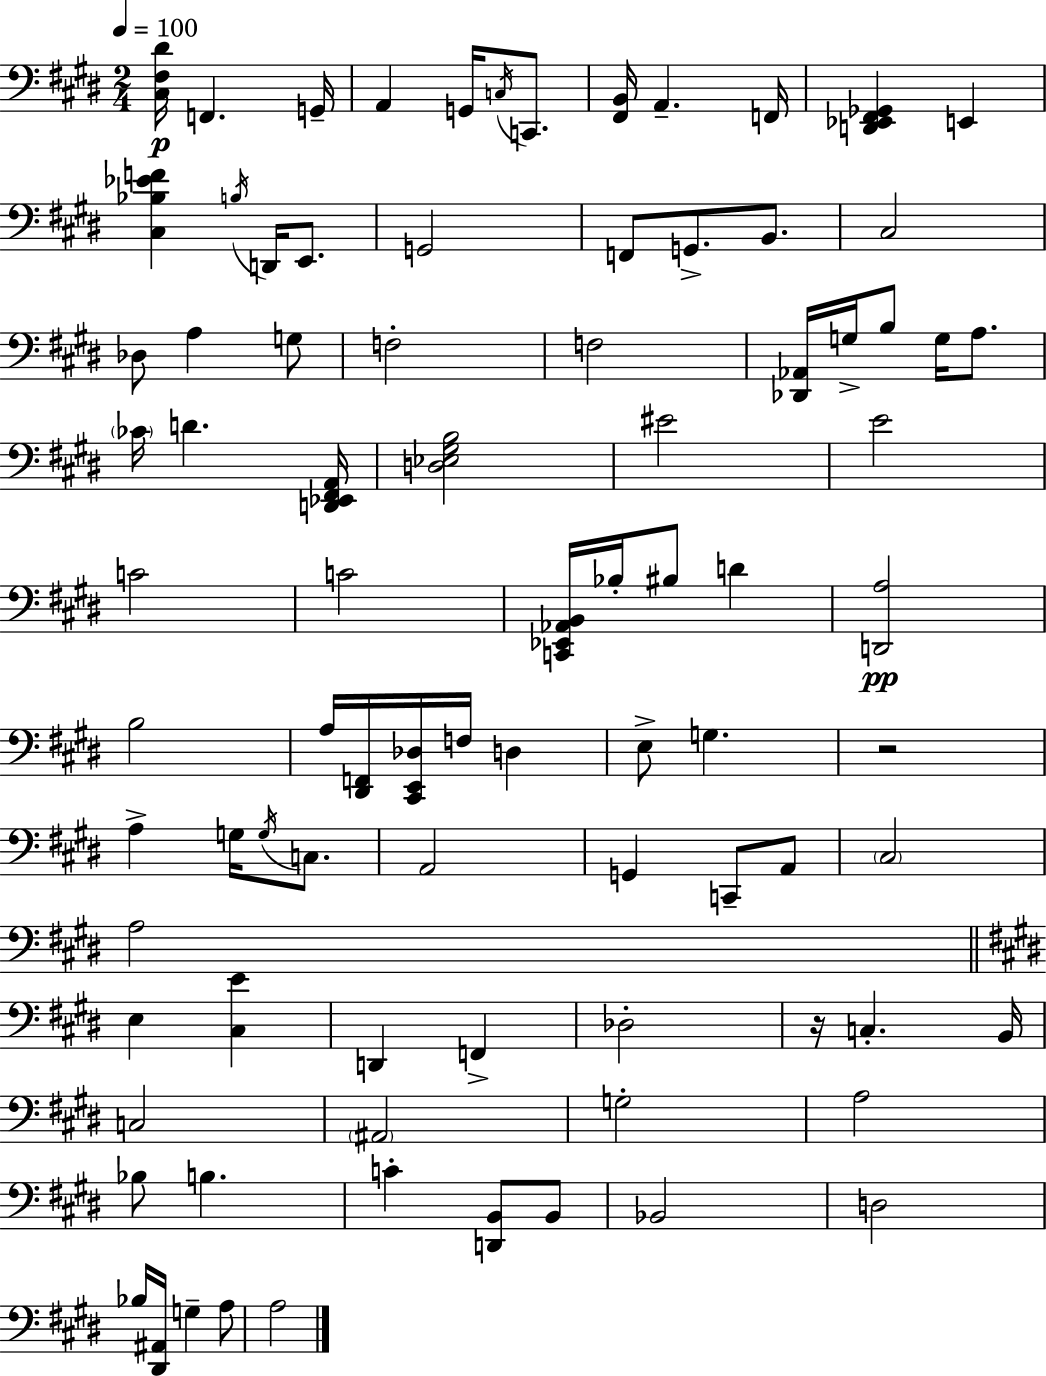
{
  \clef bass
  \numericTimeSignature
  \time 2/4
  \key e \major
  \tempo 4 = 100
  <cis fis dis'>16\p f,4. g,16-- | a,4 g,16 \acciaccatura { c16 } c,8. | <fis, b,>16 a,4.-- f,16 | <d, ees, fis, ges,>4 e,4 | \break <cis bes ees' f'>4 \acciaccatura { b16 } d,16 e,8. | g,2 | f,8 g,8.-> b,8. | cis2 | \break des8 a4 g8 | f2-. | f2 | <des, aes,>16 g16-> b8 g16 a8. | \break \parenthesize ces'16 d'4. <d, ees, fis, a,>16 | <d ees gis b>2 | eis'2 | e'2 | \break c'2 | c'2 | <c, ees, aes, b,>16 bes16-. bis8 d'4 | <d, a>2\pp | \break b2 | a16 <dis, f,>16 <cis, e, des>16 f16 d4 | e8-> g4. | r2 | \break a4-> g16 \acciaccatura { g16 } c8. | a,2 | g,4 c,8-- a,8 | \parenthesize cis2 | \break a2 | \bar "||" \break \key e \major e4 <cis e'>4 | d,4 f,4-> | des2-. | r16 c4.-. b,16 | \break c2 | \parenthesize ais,2 | g2-. | a2 | \break bes8 b4. | c'4-. <d, b,>8 b,8 | bes,2 | d2 | \break bes16 <dis, ais,>16 g4-- a8 | a2 | \bar "|."
}